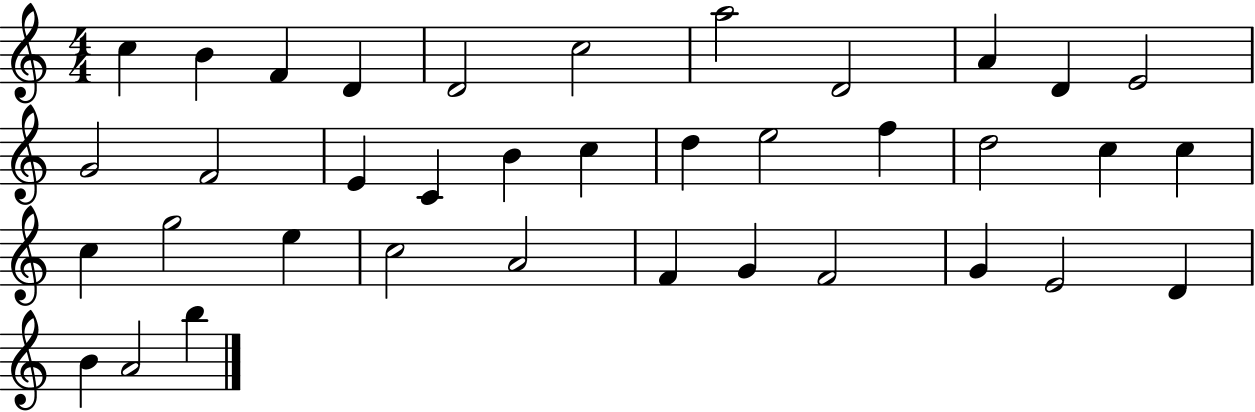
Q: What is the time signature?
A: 4/4